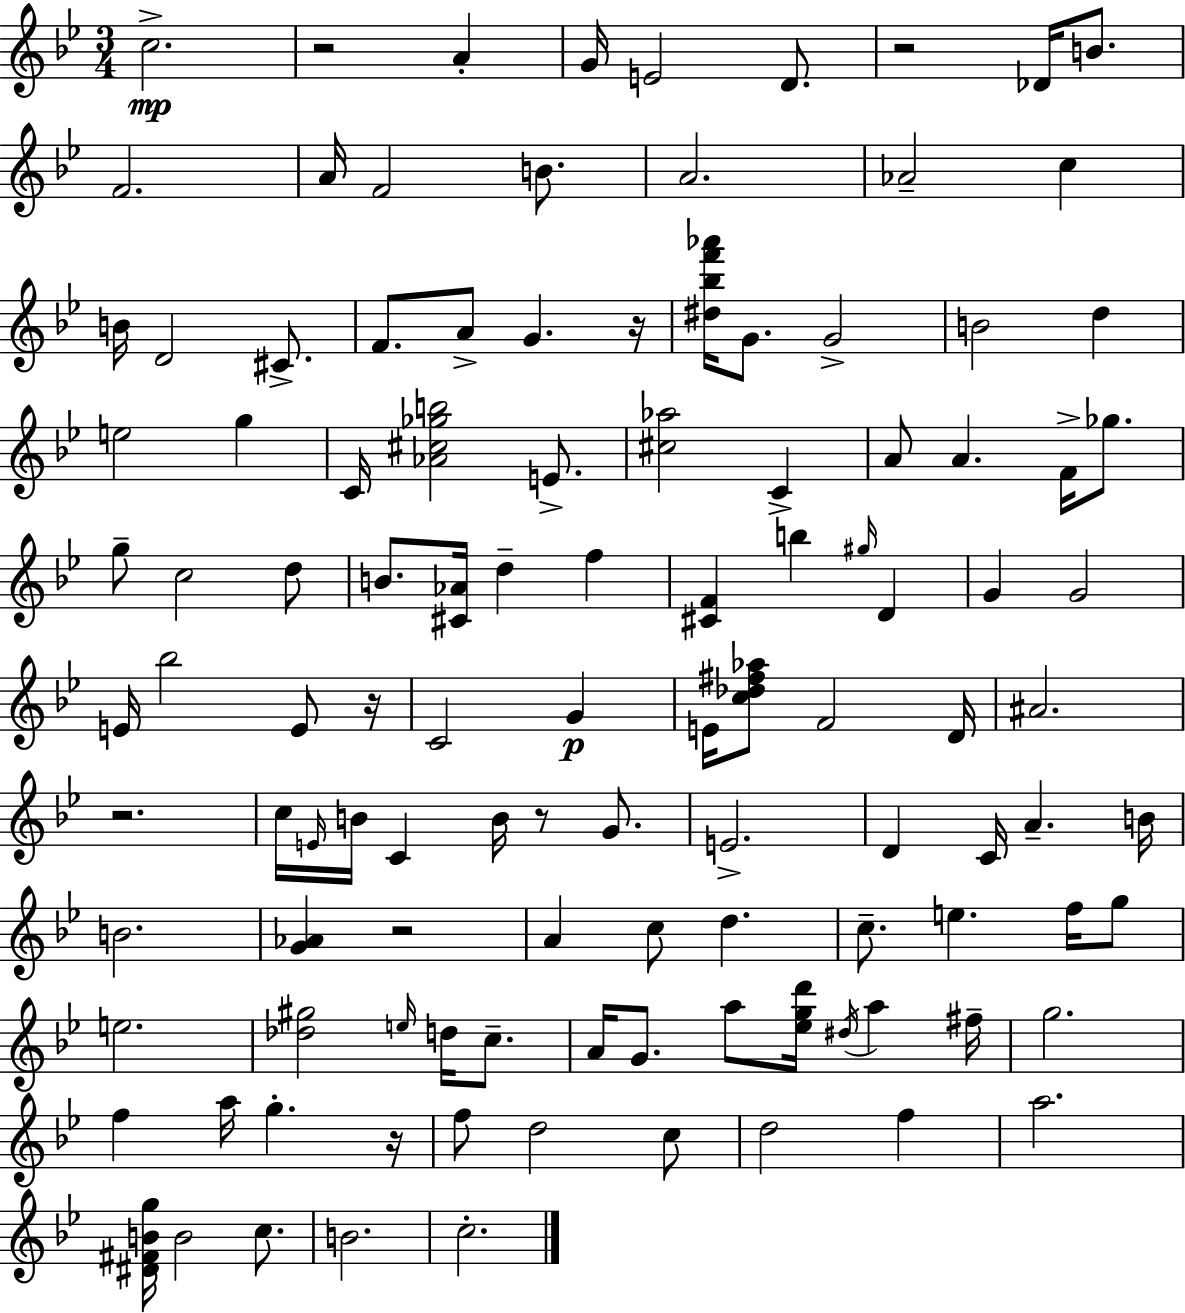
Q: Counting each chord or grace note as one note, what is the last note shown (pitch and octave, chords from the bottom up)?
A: C5